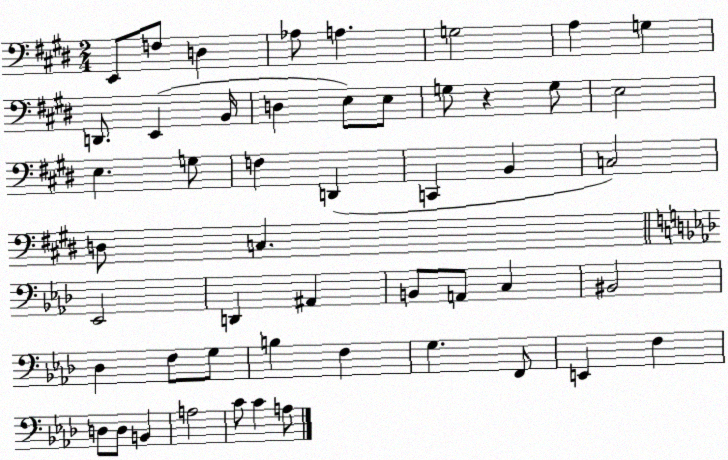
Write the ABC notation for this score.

X:1
T:
M:2/4
L:1/8
K:E clef=bass
E,, =F, =D,2 | _A, =A,3 | =G,4 | A,2 =G,2 |
=D,,3/2 (E,,2 B,,/2 | =D,2 E,) E, | =G, z2 =G, | E,4 |
E,3 =G, | =F,2 (=D,,2 | =C,,2 B,,2 | =C,4) |
=D, =C,3 ||
K:Ab clef=bass
E,,4 | =D,,2 ^A,,2 | =B,, =A,, C,2 | ^B,,4 |
D,2 F, G, | =B,2 F,2 | G,3 F,, | =E,,2 F,2 |
=D, =D, =B,,2 | =A,4 | C C2 =A, |]